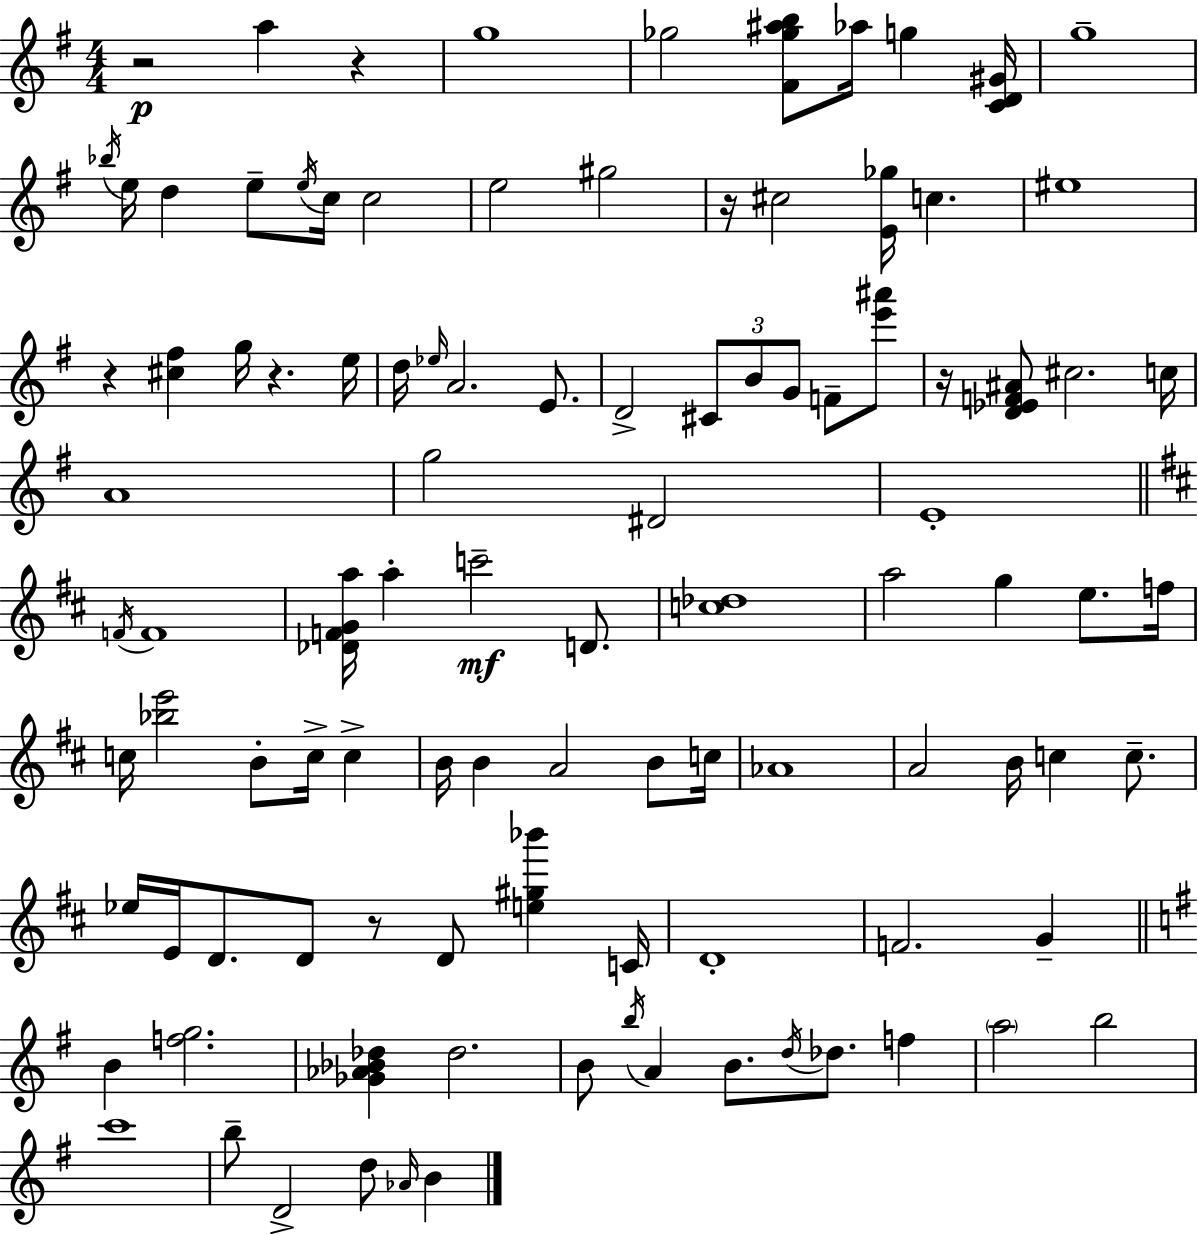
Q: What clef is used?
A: treble